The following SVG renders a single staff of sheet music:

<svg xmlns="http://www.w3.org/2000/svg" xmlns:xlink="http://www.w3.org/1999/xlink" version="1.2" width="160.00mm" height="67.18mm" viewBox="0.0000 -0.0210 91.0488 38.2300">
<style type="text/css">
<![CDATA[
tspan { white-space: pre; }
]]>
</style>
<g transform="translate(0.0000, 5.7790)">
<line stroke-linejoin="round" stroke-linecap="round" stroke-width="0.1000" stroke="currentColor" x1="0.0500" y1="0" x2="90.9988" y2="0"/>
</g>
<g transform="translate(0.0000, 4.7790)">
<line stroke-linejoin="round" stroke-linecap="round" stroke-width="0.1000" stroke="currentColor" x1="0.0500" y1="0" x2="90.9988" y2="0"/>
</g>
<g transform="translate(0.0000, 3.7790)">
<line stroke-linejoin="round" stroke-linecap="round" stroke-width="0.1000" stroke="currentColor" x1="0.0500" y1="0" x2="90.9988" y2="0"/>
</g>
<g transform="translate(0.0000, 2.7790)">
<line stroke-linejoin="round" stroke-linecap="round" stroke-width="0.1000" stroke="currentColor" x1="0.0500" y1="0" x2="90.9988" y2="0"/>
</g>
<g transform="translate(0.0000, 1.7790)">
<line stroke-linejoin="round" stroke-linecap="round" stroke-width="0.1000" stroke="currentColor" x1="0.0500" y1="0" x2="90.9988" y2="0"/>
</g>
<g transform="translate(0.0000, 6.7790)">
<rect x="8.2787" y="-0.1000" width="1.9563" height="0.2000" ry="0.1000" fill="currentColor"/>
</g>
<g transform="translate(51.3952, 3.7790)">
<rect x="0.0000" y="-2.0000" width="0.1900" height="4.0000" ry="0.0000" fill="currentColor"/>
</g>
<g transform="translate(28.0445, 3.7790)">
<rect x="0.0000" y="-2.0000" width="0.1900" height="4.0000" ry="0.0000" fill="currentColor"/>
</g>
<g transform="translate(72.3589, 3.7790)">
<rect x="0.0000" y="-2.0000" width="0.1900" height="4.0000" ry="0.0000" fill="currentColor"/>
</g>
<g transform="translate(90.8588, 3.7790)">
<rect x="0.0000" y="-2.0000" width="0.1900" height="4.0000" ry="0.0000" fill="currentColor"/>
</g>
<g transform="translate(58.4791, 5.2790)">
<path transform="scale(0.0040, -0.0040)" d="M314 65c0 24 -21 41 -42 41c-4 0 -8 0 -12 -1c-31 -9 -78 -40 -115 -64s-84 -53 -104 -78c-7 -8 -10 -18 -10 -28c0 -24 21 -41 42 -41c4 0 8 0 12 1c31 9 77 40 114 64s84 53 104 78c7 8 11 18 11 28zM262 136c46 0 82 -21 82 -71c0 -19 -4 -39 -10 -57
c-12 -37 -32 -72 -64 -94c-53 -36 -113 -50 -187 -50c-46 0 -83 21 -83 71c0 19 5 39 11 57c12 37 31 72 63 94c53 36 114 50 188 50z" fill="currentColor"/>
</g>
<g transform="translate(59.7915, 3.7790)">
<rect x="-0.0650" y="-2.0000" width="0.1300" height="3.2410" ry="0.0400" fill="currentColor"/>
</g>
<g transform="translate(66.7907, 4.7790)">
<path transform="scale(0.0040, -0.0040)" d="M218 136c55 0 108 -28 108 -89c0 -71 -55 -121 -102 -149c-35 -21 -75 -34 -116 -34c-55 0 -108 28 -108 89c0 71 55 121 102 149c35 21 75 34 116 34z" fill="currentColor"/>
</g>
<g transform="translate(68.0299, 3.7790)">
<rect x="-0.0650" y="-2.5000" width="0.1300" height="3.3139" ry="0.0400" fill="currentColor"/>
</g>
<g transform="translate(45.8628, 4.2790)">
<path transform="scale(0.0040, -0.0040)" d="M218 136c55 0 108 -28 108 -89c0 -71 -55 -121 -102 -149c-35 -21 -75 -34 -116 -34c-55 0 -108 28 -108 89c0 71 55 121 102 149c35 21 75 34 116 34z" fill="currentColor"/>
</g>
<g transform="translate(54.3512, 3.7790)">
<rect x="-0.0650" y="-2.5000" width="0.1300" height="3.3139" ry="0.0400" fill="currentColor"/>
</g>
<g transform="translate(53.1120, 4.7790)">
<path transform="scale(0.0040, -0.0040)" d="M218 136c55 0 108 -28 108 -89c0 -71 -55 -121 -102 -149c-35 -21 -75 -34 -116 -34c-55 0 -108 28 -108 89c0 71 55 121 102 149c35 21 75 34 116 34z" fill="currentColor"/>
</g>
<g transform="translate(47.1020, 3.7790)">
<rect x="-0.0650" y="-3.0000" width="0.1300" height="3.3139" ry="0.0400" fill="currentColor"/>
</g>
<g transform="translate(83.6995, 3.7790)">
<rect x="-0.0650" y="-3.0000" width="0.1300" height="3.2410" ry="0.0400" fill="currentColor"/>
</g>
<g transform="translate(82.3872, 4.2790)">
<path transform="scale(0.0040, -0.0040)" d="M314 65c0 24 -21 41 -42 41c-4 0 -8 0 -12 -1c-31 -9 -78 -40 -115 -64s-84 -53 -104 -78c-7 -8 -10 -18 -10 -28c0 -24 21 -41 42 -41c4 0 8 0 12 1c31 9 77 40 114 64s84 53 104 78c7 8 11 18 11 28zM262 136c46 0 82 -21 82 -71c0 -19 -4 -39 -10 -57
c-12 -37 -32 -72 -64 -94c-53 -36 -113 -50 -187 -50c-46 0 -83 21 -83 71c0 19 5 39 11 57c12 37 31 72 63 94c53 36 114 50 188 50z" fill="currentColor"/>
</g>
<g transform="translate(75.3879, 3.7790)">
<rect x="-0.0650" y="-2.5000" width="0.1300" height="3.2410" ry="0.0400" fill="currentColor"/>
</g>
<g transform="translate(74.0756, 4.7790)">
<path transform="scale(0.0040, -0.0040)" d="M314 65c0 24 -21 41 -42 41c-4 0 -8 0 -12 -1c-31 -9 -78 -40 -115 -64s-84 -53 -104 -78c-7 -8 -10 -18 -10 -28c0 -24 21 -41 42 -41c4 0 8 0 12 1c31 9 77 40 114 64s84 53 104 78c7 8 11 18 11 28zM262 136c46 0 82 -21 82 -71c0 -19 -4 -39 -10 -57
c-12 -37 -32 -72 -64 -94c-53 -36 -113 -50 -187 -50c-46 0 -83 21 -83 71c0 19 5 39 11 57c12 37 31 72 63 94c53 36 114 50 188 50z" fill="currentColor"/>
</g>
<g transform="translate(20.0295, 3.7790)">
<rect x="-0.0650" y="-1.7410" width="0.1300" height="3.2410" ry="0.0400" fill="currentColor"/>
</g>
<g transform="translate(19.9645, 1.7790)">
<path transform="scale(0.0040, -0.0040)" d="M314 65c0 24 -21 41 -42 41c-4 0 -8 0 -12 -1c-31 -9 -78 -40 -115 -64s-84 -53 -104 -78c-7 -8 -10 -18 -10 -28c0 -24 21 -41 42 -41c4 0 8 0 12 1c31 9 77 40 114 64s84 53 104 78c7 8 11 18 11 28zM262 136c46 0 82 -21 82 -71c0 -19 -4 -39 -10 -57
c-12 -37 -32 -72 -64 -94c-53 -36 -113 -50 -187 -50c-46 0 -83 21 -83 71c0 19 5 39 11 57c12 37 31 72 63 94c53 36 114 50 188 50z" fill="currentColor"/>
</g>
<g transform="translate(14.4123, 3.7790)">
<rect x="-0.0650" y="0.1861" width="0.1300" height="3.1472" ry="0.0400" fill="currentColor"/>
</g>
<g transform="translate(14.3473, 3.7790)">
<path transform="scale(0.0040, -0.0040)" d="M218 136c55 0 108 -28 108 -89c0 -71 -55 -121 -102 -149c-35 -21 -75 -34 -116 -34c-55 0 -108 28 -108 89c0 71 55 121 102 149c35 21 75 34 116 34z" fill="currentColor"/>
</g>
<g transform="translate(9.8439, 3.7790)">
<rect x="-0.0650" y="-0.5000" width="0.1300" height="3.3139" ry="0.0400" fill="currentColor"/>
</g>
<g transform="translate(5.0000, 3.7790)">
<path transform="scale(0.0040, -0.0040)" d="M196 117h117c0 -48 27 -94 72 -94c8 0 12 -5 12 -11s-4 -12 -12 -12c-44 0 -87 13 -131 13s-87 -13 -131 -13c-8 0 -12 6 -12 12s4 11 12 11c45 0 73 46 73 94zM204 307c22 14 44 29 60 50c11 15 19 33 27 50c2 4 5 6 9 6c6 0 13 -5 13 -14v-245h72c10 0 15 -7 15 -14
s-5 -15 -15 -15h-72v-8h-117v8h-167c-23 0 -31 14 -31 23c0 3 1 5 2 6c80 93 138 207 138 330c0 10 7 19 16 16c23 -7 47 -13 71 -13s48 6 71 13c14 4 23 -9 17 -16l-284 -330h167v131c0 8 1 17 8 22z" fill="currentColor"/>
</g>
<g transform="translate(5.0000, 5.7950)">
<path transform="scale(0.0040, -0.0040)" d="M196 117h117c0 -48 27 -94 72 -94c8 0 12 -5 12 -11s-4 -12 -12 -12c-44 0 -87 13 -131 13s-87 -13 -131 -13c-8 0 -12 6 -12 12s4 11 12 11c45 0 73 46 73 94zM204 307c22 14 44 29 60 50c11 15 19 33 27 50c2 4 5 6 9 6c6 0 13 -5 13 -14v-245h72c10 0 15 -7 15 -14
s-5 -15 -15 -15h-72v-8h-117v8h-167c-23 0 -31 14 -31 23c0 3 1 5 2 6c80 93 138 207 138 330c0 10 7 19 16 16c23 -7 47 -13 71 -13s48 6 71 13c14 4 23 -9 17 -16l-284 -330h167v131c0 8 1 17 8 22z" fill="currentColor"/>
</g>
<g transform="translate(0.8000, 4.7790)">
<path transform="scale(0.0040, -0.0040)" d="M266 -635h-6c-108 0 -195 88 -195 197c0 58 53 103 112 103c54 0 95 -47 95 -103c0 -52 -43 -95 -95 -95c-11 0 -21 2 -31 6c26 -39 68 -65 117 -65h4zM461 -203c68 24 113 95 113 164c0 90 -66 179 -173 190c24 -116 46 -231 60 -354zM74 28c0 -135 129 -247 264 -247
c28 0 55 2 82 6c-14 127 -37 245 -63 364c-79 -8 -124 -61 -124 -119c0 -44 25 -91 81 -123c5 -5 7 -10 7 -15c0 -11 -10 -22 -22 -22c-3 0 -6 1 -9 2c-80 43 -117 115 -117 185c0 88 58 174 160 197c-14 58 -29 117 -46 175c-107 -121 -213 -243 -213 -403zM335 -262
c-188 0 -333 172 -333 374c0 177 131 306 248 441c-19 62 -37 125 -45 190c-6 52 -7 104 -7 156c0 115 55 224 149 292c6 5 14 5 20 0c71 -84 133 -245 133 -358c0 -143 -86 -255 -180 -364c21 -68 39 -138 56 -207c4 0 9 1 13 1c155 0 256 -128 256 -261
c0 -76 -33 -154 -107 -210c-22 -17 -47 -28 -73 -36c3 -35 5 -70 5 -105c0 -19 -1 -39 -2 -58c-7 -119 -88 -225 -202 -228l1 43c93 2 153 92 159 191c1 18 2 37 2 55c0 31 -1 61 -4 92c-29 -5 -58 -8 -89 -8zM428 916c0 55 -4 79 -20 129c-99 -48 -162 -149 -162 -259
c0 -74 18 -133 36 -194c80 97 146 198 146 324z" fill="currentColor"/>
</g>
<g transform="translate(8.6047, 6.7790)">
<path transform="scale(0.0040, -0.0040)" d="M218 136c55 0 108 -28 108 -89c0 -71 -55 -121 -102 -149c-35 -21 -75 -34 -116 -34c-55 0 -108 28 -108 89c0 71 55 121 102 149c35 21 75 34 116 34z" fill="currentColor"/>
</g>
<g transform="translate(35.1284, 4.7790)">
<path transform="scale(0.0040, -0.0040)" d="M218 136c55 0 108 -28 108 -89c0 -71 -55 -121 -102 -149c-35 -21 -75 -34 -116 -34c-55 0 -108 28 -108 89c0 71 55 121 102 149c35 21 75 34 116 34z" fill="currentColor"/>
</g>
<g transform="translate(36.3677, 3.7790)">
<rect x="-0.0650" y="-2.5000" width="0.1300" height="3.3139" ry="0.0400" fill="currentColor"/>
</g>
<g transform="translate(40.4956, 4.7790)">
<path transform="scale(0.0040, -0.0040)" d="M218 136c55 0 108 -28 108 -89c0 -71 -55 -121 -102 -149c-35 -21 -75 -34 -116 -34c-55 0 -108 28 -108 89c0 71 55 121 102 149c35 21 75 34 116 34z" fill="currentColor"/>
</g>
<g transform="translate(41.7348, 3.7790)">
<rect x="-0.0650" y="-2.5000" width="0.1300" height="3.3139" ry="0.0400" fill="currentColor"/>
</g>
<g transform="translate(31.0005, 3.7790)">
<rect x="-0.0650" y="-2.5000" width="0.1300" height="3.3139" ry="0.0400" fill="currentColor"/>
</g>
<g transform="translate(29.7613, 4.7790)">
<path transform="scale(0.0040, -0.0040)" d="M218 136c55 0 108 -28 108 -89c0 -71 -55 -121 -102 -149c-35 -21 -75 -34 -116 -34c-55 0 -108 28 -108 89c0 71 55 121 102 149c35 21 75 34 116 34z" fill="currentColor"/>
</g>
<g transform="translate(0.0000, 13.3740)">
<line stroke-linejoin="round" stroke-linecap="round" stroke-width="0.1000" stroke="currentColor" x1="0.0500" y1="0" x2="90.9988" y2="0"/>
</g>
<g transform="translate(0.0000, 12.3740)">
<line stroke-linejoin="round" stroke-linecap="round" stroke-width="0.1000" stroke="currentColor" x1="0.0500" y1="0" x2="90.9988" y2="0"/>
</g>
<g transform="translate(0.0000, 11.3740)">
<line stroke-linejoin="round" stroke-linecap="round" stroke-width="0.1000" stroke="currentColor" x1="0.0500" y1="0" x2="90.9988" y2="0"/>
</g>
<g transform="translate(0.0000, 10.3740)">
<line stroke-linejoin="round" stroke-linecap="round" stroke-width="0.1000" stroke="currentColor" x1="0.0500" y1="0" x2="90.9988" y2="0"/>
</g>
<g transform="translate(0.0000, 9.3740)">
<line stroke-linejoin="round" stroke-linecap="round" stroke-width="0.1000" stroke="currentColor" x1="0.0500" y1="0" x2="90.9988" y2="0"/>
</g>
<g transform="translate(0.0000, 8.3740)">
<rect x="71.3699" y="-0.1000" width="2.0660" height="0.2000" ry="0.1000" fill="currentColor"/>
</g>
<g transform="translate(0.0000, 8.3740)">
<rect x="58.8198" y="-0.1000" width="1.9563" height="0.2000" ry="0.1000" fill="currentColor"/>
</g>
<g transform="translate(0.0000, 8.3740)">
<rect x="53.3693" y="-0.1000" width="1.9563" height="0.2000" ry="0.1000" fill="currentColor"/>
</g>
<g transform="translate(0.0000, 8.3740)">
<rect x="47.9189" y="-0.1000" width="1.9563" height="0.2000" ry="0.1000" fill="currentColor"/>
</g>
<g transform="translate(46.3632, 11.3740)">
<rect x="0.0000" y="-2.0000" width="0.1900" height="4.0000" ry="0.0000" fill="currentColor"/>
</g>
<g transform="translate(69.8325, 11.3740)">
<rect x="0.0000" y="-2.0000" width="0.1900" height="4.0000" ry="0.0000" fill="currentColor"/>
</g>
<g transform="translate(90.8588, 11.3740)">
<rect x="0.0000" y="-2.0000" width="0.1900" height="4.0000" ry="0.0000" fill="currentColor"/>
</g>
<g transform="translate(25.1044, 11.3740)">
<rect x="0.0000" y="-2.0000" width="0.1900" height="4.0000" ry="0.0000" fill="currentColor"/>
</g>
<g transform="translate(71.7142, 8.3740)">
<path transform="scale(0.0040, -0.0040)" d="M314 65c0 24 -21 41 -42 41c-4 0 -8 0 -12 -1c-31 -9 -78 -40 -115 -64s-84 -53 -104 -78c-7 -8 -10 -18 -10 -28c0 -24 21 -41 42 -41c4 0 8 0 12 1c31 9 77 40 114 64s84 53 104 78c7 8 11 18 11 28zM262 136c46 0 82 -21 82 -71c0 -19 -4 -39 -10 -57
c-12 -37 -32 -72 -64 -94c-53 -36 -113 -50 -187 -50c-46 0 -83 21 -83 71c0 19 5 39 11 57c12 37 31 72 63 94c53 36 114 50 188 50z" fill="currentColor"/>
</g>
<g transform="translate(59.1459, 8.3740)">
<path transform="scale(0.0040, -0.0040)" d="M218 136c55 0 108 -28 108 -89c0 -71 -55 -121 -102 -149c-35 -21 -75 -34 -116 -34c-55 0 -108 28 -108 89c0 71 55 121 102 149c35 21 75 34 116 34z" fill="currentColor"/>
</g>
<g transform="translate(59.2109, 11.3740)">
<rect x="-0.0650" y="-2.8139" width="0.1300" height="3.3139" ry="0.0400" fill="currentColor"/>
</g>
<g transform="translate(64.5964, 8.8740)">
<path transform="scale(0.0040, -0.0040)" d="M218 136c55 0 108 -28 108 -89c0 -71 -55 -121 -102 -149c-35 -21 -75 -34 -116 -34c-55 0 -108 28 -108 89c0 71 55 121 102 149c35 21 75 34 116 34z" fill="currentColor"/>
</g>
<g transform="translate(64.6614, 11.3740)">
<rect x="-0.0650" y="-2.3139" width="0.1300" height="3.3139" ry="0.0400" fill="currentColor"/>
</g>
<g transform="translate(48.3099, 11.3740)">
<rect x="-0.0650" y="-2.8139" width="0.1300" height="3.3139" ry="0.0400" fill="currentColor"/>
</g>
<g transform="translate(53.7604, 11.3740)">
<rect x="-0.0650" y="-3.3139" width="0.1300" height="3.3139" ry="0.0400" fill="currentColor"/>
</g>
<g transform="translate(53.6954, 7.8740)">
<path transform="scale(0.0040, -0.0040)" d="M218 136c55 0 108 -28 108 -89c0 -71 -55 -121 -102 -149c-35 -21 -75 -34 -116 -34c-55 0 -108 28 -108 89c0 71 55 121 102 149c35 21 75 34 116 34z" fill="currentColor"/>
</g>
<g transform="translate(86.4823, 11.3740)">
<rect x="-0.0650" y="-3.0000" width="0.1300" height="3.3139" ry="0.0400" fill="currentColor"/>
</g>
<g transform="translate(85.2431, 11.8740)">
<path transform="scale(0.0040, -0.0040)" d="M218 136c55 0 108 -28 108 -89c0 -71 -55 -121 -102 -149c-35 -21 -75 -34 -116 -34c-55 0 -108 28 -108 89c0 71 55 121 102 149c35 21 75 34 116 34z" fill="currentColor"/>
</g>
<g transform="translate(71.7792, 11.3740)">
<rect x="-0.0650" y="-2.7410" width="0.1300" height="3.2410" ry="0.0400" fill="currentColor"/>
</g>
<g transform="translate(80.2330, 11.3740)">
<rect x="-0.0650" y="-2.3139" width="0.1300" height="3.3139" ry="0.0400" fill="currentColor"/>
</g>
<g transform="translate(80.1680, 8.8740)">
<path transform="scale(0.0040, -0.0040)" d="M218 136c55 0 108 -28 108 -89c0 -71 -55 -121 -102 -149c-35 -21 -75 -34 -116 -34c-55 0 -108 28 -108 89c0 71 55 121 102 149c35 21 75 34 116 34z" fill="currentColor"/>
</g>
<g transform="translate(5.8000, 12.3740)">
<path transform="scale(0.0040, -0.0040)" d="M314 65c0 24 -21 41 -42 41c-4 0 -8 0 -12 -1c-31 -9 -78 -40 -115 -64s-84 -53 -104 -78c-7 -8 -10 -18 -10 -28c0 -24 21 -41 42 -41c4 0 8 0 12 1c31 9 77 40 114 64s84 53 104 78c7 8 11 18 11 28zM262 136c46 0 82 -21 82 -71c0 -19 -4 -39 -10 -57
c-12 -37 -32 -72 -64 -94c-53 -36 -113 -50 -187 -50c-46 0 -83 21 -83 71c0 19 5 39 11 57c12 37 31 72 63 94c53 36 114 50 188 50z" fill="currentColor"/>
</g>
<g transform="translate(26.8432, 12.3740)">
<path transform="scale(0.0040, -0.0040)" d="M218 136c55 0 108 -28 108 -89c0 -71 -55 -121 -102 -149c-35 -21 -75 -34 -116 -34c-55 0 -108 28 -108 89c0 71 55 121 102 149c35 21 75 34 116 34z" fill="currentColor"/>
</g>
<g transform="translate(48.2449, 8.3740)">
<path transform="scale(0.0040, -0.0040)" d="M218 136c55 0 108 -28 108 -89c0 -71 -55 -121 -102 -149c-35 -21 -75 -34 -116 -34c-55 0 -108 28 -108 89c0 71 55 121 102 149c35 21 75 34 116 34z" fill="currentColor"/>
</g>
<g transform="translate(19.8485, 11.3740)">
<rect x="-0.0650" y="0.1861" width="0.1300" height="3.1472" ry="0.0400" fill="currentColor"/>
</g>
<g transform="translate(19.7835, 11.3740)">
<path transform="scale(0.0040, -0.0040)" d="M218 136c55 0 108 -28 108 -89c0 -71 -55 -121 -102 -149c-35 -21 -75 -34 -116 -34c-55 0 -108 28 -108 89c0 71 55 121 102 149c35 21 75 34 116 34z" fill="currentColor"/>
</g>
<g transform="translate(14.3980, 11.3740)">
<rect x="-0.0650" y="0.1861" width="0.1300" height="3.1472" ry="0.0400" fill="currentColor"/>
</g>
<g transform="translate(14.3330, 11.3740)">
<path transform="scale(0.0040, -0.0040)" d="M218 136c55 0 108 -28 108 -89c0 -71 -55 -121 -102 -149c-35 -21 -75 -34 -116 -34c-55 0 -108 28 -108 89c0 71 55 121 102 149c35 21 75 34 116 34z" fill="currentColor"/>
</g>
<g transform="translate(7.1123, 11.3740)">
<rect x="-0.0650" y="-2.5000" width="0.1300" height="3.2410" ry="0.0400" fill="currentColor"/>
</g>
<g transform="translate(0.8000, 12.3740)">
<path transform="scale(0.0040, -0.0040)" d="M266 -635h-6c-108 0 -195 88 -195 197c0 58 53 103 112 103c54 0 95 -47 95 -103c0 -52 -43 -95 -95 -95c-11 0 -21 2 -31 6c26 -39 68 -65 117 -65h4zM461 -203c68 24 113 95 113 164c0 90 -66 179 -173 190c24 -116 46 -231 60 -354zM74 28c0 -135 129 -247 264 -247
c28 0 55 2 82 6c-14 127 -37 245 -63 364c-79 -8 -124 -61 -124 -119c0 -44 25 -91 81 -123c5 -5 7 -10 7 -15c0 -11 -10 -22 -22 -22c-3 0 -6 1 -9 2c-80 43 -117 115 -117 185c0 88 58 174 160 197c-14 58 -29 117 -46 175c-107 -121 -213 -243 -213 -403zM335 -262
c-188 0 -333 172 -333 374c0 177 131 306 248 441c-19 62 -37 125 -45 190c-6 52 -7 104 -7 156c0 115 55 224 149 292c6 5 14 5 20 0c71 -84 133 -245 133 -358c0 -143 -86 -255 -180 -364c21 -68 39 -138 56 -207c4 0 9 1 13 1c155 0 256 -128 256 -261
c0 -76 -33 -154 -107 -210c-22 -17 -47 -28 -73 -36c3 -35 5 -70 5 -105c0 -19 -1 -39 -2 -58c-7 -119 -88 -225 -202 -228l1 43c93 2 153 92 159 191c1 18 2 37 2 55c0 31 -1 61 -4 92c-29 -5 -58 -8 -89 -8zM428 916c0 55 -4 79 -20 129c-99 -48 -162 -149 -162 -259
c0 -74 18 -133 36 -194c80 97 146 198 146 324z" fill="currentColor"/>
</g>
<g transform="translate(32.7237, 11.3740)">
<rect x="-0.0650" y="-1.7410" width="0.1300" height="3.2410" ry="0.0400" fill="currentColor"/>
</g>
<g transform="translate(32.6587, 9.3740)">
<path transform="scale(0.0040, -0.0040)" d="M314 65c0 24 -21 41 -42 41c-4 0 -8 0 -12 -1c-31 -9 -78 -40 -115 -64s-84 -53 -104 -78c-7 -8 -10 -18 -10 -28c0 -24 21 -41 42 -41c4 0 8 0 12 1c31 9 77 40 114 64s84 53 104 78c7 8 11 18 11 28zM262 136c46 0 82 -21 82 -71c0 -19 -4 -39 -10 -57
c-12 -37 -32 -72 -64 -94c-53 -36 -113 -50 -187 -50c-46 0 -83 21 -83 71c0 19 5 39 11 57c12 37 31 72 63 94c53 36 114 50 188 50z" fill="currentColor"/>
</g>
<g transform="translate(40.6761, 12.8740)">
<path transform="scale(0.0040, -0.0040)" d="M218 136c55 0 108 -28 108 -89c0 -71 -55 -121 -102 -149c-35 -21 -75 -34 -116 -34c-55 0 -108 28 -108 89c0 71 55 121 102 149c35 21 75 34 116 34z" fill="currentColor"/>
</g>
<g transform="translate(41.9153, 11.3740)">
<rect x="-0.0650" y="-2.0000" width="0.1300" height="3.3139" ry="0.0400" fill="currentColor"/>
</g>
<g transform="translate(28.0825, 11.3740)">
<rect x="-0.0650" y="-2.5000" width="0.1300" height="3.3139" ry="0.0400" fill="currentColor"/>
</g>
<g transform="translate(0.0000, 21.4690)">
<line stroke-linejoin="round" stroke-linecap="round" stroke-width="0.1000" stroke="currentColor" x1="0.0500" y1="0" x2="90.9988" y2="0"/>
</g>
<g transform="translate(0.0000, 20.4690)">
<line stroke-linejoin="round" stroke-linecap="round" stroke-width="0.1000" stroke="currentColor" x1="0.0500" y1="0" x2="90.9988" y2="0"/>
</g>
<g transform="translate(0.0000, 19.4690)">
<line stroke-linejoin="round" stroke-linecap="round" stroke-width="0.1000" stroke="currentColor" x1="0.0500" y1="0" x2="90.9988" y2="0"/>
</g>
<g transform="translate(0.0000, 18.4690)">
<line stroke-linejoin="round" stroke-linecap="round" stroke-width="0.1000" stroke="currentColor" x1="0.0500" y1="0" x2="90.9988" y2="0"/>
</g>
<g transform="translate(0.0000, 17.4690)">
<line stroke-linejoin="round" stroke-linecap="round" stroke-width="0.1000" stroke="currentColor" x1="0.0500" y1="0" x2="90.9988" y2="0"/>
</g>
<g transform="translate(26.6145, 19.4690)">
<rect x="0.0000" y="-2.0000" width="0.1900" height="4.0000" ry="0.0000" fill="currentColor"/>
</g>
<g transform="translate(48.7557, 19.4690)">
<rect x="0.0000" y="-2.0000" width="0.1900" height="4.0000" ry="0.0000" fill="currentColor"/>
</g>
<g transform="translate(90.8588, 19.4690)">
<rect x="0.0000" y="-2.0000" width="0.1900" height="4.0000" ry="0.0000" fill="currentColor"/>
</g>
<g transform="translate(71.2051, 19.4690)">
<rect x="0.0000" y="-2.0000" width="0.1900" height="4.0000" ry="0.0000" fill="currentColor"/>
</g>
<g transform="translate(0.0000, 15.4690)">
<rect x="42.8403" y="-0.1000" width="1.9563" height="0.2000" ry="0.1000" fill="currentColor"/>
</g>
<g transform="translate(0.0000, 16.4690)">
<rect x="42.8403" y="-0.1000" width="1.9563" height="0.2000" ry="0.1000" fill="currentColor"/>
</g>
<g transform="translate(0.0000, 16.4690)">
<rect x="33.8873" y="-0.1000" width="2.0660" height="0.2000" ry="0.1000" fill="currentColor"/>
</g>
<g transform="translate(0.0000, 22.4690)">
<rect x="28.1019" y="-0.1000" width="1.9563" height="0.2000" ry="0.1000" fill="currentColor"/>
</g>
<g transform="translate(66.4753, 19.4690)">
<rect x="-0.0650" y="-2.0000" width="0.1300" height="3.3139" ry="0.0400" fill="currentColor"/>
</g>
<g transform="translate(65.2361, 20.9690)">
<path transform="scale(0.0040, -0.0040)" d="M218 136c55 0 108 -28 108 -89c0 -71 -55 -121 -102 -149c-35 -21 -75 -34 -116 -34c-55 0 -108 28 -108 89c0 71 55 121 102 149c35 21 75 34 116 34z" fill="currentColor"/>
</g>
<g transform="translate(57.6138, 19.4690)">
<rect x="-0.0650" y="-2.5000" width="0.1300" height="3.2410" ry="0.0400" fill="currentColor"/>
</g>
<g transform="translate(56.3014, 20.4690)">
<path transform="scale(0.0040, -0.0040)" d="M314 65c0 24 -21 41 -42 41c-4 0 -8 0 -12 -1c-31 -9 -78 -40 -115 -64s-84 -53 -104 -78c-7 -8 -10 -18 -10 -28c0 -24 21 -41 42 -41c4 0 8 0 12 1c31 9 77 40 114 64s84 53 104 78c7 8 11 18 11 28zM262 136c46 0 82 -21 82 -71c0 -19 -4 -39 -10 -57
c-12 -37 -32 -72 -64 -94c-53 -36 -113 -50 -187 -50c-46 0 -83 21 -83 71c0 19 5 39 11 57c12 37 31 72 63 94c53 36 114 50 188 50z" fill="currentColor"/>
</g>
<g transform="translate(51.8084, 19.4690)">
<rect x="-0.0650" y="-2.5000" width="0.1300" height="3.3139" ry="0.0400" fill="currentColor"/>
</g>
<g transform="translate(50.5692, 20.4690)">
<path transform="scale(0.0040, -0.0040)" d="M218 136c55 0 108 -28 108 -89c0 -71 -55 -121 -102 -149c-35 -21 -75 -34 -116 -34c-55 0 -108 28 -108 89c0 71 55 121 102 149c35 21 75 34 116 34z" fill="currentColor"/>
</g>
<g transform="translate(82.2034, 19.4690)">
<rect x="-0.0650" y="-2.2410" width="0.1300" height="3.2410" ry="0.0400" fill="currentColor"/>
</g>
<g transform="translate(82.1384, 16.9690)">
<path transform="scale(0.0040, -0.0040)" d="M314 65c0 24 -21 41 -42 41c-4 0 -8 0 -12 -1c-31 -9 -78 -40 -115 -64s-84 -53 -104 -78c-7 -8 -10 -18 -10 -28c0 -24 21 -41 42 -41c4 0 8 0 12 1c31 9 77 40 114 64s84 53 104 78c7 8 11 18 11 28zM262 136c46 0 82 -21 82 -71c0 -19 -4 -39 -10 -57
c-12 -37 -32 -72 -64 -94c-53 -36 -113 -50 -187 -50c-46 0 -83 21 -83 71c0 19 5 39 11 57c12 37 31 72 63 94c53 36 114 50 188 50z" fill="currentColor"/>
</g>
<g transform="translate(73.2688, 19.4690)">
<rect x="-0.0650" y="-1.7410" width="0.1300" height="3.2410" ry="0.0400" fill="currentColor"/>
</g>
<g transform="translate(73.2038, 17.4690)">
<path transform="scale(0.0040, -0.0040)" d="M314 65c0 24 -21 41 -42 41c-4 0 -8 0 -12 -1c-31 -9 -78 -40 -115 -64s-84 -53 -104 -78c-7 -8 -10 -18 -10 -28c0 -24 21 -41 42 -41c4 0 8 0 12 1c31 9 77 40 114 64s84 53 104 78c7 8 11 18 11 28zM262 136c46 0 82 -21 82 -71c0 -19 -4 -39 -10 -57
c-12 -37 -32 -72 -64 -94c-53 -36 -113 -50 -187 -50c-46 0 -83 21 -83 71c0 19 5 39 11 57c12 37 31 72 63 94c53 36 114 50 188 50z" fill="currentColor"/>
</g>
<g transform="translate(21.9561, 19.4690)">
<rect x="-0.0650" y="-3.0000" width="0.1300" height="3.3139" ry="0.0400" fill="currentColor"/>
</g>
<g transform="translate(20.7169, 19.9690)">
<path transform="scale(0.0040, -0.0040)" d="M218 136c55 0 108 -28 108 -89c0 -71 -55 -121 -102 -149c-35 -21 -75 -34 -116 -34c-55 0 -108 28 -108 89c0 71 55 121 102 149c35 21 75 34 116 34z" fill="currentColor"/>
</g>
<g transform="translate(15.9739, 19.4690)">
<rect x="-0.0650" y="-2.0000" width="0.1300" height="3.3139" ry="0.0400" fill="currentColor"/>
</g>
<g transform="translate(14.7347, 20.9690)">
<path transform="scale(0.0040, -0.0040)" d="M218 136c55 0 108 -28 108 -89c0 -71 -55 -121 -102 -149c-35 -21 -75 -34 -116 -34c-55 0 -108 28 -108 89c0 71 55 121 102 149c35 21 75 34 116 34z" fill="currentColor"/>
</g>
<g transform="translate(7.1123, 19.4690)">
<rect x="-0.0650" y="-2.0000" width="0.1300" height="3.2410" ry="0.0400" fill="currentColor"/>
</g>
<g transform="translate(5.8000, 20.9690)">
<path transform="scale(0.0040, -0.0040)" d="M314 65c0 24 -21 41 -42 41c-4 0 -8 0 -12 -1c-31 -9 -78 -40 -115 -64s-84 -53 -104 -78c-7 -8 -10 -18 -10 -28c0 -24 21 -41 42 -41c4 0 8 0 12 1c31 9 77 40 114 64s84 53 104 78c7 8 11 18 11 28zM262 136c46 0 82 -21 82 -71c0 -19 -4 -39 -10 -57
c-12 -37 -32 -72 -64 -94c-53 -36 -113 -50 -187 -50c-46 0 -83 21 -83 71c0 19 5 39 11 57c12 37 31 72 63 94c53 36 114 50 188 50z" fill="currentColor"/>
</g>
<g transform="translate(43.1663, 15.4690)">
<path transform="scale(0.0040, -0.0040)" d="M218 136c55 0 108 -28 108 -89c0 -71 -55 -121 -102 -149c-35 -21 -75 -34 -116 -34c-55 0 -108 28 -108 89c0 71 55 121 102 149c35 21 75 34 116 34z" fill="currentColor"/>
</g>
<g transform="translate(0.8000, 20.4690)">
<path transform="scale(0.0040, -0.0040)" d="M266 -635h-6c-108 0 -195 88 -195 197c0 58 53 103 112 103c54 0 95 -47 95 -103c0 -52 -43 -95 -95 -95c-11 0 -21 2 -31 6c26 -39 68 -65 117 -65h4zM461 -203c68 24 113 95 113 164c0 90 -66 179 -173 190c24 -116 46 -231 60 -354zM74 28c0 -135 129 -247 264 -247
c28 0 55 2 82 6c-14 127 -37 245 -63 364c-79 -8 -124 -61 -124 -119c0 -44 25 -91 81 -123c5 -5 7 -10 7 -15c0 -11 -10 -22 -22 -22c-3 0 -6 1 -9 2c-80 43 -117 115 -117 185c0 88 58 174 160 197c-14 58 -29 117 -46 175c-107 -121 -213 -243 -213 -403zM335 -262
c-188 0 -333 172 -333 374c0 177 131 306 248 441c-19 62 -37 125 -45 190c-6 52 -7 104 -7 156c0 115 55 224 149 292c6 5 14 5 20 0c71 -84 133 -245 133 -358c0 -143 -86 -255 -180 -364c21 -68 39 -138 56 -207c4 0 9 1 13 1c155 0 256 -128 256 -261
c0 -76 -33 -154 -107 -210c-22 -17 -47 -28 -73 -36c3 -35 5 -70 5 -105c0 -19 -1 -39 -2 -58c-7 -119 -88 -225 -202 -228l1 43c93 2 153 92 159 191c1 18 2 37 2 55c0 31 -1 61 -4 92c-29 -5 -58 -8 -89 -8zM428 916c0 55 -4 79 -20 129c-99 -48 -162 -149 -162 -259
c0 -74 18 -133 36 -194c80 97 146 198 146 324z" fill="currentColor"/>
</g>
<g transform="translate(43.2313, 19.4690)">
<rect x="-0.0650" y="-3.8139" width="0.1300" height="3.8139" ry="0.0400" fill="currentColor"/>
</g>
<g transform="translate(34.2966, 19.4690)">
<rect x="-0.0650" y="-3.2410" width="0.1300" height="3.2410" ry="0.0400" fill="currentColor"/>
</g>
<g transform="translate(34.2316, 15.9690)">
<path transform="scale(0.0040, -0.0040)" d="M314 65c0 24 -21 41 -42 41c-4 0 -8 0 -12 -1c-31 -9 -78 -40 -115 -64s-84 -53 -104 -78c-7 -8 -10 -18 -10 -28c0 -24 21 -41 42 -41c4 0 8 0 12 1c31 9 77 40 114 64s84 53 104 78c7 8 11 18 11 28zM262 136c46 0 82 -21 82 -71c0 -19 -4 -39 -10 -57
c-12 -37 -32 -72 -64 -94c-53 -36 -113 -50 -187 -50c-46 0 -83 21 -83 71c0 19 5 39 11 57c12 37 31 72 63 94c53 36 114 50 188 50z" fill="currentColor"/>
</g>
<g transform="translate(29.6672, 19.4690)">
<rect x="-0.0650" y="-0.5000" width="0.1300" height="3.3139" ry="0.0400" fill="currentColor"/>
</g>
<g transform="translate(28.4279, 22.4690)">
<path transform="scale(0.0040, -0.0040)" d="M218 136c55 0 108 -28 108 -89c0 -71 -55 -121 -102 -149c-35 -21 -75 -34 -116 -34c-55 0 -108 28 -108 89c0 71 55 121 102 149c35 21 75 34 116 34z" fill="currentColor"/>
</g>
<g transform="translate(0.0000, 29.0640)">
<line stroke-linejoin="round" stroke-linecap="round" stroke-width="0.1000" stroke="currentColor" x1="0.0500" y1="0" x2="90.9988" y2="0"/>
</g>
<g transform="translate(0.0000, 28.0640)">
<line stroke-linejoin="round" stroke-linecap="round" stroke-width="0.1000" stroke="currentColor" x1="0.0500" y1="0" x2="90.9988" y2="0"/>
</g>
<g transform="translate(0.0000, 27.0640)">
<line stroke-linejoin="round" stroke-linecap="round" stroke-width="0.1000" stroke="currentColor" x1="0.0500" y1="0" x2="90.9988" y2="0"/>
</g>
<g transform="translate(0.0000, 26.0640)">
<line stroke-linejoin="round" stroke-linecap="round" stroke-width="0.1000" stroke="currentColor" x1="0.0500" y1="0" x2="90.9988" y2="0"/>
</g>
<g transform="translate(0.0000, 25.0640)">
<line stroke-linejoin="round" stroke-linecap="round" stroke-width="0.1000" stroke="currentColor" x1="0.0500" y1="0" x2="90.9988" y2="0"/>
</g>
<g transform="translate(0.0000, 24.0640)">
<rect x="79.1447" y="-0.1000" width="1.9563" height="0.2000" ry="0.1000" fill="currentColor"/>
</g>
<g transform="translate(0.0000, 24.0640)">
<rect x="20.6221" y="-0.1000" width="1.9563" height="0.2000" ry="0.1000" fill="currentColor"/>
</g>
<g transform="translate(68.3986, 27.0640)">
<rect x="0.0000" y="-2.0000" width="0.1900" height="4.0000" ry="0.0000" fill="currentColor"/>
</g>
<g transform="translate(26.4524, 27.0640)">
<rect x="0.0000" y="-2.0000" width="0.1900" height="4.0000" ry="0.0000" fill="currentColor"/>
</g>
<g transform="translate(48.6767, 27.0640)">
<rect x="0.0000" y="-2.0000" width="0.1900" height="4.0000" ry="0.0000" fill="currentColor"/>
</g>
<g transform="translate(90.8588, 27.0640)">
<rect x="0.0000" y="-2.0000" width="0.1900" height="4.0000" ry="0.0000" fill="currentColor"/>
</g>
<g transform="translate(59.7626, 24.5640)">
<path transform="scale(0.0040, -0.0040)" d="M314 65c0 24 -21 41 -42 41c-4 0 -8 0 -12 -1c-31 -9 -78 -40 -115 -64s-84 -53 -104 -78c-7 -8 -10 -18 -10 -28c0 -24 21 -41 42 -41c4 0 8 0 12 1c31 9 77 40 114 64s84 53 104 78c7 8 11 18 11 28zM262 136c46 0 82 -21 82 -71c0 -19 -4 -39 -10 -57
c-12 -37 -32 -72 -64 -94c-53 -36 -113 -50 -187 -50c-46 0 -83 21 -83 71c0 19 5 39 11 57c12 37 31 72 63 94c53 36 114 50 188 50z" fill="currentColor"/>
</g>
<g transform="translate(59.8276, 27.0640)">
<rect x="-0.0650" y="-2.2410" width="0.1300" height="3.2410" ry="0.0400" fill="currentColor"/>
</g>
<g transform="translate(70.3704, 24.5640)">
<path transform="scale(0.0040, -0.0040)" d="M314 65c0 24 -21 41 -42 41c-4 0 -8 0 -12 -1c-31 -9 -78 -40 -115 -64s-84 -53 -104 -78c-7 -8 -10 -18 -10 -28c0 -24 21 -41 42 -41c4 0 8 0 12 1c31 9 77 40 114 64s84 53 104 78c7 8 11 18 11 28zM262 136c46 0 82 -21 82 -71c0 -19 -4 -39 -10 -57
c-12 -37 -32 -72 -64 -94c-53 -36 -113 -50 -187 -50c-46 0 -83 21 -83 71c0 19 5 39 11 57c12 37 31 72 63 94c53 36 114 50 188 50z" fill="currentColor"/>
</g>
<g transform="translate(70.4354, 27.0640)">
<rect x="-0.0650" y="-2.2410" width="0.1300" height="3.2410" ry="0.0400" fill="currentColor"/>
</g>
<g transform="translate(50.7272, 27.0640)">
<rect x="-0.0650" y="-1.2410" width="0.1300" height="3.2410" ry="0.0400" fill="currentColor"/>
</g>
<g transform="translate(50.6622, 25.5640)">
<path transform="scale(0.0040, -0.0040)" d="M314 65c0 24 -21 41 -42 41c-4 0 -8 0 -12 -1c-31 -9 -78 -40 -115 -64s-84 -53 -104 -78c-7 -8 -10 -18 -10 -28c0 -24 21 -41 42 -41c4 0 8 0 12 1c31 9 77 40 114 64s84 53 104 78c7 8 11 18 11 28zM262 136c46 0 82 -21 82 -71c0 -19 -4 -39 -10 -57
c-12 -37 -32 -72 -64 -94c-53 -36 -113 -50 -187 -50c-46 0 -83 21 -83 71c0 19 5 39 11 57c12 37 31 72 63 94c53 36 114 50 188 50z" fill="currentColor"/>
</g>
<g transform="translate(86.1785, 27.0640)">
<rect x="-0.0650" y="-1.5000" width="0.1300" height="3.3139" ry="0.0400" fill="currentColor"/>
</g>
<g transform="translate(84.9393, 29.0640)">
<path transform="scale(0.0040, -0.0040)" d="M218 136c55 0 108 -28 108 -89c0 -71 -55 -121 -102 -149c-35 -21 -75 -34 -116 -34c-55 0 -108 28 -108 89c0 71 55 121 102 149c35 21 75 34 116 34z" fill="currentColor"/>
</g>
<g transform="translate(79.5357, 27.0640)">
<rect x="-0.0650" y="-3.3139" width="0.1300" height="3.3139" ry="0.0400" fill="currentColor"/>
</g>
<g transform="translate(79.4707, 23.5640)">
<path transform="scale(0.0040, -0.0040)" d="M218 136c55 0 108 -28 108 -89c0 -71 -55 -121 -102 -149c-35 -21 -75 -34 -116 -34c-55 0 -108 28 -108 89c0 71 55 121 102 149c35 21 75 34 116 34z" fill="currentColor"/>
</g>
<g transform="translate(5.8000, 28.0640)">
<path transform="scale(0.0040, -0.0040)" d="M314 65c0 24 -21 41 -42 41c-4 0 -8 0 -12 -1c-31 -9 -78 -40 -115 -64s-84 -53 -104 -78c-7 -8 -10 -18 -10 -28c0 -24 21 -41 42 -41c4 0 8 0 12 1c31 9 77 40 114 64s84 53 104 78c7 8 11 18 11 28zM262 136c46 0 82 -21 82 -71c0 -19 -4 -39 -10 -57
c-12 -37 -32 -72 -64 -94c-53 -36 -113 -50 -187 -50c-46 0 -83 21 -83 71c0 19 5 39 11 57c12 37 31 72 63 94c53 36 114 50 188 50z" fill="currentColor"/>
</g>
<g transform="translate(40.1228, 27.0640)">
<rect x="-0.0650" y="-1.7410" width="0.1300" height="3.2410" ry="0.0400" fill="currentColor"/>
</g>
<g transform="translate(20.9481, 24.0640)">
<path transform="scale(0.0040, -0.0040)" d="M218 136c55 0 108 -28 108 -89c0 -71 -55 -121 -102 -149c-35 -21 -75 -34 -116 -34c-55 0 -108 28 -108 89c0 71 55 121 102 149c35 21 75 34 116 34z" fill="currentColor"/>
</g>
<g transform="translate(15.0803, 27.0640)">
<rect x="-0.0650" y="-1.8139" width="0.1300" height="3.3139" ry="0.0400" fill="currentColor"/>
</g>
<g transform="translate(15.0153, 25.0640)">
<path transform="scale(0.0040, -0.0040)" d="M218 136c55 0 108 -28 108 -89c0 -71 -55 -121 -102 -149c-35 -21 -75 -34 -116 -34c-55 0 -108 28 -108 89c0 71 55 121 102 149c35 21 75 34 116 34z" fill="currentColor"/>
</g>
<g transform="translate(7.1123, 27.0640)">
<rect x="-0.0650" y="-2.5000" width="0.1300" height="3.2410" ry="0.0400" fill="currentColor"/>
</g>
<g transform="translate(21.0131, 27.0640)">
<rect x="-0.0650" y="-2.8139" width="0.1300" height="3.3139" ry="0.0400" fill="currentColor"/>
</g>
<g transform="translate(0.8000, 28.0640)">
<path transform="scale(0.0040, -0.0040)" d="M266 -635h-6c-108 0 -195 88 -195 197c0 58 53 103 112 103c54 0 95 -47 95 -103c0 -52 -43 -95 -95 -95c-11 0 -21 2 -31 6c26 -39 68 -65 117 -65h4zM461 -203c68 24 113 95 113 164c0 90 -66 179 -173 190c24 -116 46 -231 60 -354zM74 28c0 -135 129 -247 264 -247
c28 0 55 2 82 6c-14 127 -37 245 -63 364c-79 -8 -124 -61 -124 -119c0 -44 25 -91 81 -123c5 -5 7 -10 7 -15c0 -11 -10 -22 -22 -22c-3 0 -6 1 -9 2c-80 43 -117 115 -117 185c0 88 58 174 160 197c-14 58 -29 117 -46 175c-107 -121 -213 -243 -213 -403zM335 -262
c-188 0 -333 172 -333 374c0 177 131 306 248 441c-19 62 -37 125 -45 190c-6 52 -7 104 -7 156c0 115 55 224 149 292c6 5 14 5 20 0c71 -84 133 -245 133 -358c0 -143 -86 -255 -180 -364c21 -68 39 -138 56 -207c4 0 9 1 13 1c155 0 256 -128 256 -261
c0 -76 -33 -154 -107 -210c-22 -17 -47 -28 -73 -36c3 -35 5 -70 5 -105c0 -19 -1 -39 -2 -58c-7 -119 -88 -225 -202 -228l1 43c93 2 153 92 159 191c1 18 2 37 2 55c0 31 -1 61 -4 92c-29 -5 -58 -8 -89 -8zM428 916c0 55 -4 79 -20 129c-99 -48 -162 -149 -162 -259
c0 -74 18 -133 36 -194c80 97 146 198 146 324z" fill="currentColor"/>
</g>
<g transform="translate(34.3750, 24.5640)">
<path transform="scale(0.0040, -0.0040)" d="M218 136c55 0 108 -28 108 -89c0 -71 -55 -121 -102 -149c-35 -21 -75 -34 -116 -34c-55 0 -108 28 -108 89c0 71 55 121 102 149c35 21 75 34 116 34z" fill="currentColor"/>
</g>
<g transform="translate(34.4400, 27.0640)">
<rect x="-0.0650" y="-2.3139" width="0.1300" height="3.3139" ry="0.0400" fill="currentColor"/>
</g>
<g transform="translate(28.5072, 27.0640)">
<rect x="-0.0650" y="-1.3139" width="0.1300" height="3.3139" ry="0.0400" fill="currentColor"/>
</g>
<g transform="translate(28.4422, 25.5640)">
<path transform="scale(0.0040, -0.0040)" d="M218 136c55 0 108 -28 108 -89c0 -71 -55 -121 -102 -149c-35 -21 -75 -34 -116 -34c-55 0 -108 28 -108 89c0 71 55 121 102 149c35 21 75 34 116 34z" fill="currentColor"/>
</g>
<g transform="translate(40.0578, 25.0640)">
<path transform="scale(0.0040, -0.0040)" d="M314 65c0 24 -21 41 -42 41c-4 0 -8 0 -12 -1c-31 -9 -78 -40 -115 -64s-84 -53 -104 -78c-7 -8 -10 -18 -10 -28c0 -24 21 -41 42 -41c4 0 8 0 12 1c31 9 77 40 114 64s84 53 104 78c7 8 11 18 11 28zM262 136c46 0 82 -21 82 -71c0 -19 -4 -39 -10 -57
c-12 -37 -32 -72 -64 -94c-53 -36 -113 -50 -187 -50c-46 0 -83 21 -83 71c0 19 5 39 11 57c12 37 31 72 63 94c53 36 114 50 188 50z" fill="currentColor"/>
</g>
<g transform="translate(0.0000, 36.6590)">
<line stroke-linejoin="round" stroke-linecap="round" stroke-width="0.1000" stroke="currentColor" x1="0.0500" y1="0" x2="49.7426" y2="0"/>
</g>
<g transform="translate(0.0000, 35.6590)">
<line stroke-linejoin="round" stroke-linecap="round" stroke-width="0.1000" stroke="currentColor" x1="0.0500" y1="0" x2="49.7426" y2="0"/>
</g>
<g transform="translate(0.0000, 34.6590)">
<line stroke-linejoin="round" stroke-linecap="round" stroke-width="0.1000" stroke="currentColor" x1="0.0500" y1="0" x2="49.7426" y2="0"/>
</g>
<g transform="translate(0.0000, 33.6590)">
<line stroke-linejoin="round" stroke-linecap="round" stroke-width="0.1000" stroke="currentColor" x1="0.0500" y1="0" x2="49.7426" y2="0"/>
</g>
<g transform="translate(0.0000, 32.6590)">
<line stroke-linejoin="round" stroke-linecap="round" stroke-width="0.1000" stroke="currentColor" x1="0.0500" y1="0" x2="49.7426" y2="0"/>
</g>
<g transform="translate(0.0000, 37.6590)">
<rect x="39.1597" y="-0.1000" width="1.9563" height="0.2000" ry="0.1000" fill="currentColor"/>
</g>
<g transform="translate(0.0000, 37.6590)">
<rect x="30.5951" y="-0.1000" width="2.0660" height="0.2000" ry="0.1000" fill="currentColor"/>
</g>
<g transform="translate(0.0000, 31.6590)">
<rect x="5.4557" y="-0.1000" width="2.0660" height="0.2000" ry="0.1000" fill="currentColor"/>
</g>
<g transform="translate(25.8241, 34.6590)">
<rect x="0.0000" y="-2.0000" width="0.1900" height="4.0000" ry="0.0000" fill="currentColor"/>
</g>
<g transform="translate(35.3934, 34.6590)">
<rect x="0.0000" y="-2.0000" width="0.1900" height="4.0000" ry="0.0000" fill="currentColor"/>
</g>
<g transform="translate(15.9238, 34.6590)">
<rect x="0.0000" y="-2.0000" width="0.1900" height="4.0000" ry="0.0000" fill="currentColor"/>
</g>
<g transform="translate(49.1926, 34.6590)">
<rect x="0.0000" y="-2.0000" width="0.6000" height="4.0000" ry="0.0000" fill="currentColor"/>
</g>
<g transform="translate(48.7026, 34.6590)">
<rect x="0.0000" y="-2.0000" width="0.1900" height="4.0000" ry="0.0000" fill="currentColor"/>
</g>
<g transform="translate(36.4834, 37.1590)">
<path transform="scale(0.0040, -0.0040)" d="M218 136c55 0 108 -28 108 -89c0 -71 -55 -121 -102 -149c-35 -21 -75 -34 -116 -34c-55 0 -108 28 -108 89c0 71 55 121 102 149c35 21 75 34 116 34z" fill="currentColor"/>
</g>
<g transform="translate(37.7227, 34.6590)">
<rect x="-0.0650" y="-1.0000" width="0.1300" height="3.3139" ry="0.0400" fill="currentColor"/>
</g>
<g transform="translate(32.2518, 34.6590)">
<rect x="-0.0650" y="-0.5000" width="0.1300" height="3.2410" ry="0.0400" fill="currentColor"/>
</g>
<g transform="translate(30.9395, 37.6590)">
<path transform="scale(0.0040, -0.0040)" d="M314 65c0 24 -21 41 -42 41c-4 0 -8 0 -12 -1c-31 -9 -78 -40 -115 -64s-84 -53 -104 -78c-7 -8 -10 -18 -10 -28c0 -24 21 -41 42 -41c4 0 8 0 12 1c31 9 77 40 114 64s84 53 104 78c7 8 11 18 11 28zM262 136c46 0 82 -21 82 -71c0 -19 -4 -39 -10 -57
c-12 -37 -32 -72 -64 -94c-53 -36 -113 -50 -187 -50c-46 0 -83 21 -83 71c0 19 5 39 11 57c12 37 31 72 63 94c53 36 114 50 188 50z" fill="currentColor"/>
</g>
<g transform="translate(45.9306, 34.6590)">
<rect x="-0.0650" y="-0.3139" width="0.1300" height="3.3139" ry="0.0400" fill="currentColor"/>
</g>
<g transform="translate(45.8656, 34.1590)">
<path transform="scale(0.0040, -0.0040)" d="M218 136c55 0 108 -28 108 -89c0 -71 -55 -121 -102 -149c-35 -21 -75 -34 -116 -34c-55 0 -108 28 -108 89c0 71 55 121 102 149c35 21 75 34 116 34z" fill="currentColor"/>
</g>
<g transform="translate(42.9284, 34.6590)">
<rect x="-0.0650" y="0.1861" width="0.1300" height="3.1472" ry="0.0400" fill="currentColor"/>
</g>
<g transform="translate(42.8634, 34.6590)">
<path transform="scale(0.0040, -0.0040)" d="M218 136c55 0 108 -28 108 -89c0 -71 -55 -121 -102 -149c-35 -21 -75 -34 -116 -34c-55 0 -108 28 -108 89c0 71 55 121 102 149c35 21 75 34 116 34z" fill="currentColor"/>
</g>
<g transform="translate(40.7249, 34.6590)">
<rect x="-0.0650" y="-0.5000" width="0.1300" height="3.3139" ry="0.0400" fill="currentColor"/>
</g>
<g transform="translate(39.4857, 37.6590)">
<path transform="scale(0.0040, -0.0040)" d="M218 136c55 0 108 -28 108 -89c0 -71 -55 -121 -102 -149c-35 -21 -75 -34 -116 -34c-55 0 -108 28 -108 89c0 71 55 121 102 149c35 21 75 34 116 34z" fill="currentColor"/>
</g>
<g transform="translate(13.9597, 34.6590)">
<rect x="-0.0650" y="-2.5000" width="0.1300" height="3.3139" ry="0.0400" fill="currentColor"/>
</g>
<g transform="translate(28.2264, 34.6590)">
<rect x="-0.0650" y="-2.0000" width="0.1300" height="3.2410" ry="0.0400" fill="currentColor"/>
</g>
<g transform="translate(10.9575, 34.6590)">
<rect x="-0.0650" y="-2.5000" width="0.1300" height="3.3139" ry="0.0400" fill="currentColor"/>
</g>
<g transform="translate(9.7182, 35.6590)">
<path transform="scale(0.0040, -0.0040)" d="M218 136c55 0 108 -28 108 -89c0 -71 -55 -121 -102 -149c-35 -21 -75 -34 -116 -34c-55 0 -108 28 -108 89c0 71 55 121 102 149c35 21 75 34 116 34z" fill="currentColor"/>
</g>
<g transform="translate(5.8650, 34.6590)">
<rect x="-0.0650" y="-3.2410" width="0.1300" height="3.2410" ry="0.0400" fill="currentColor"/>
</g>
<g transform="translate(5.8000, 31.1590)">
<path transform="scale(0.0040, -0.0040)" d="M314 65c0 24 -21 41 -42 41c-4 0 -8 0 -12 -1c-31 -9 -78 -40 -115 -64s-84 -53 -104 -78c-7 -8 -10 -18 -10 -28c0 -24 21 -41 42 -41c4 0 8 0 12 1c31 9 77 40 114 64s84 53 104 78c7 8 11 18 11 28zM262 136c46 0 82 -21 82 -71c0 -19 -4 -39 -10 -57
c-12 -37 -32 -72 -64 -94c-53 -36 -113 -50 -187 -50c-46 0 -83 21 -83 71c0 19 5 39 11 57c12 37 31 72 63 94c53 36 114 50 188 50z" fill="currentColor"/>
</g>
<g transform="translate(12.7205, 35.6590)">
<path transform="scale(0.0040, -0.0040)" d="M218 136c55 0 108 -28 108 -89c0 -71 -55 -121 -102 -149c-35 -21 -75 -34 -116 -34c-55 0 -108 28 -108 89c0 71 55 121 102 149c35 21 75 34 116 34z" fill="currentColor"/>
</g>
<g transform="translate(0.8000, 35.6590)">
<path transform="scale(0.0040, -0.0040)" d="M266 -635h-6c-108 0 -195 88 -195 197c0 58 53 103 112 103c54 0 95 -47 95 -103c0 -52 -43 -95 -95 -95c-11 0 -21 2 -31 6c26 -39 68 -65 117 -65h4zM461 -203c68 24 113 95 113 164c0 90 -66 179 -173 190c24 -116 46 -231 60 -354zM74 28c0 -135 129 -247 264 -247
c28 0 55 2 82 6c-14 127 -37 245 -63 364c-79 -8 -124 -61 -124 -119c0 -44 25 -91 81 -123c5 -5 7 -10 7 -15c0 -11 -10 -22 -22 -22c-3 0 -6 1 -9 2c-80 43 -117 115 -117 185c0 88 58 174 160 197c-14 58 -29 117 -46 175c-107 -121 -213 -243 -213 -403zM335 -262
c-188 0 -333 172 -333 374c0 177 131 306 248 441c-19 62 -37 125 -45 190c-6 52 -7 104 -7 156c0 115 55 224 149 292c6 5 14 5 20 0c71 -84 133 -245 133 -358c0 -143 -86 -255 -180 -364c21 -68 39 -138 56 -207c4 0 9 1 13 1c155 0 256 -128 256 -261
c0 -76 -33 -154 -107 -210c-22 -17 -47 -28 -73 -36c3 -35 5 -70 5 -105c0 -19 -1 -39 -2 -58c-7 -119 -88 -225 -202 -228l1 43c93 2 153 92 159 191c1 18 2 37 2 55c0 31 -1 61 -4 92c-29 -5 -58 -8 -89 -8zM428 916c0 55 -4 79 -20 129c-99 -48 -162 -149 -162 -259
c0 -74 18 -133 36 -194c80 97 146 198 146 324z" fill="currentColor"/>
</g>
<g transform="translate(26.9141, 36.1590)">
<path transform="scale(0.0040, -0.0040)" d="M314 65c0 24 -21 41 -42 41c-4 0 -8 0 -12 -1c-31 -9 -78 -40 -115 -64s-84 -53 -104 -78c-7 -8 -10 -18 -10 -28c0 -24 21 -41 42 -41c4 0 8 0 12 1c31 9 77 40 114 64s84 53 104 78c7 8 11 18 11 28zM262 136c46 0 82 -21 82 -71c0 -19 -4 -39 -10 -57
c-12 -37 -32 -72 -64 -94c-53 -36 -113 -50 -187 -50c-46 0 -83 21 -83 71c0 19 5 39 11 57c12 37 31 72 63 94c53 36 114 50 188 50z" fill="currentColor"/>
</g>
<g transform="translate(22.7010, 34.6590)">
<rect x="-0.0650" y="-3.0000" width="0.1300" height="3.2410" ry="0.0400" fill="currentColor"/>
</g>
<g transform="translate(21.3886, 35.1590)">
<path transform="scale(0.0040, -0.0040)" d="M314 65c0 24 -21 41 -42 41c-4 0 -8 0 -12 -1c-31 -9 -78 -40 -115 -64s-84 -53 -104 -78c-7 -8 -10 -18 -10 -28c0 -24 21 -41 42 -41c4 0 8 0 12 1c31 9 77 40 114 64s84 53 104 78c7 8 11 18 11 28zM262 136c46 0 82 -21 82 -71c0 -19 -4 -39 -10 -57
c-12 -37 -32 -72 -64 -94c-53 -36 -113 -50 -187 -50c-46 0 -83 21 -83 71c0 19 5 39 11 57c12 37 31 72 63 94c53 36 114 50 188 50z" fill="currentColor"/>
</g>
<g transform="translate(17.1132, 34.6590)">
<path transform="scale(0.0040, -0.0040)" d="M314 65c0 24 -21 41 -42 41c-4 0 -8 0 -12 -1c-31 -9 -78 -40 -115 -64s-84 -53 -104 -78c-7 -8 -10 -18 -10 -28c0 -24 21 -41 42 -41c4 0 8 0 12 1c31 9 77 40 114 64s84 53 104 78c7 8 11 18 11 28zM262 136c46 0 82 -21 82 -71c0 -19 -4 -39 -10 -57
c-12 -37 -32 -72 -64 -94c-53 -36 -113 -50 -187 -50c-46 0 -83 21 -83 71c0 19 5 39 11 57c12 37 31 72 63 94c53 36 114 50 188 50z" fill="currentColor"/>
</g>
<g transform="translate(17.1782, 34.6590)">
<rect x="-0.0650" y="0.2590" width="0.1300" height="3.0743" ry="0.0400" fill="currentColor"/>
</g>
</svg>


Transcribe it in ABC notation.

X:1
T:
M:4/4
L:1/8
K:C
C2 B2 f4 | G2 G2 G2 A2 | G2 F4 G2 | G4 A4 |
G4 B2 B2 | G2 f4 F2 | a2 b2 a2 g2 | a4 g2 A2 |
F4 F2 A2 | C2 b4 c'2 | G2 G4 F2 | f4 g4 |
G4 f2 a2 | e2 g2 f4 | e4 g4 | g4 b2 E2 |
b4 G2 G2 | B4 A4 | F4 C4 | D2 C2 B2 c2 |]